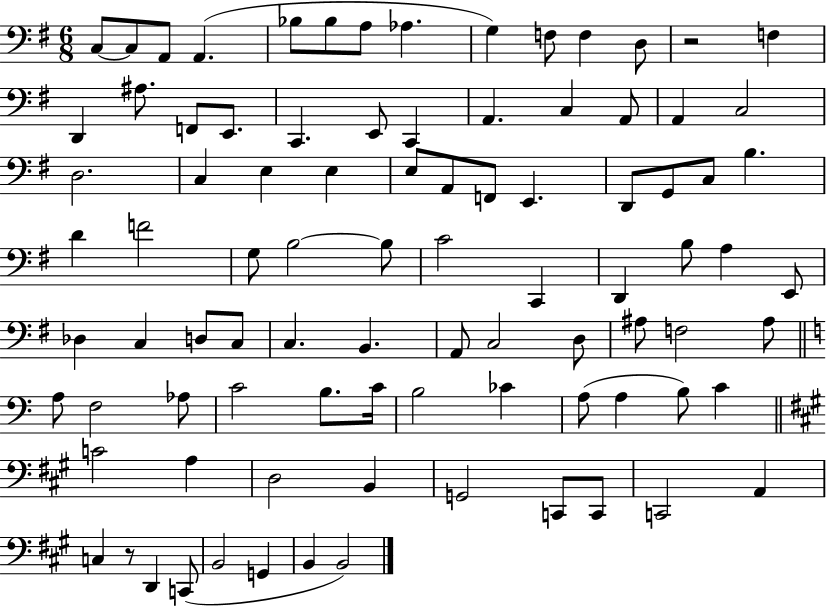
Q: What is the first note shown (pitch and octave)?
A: C3